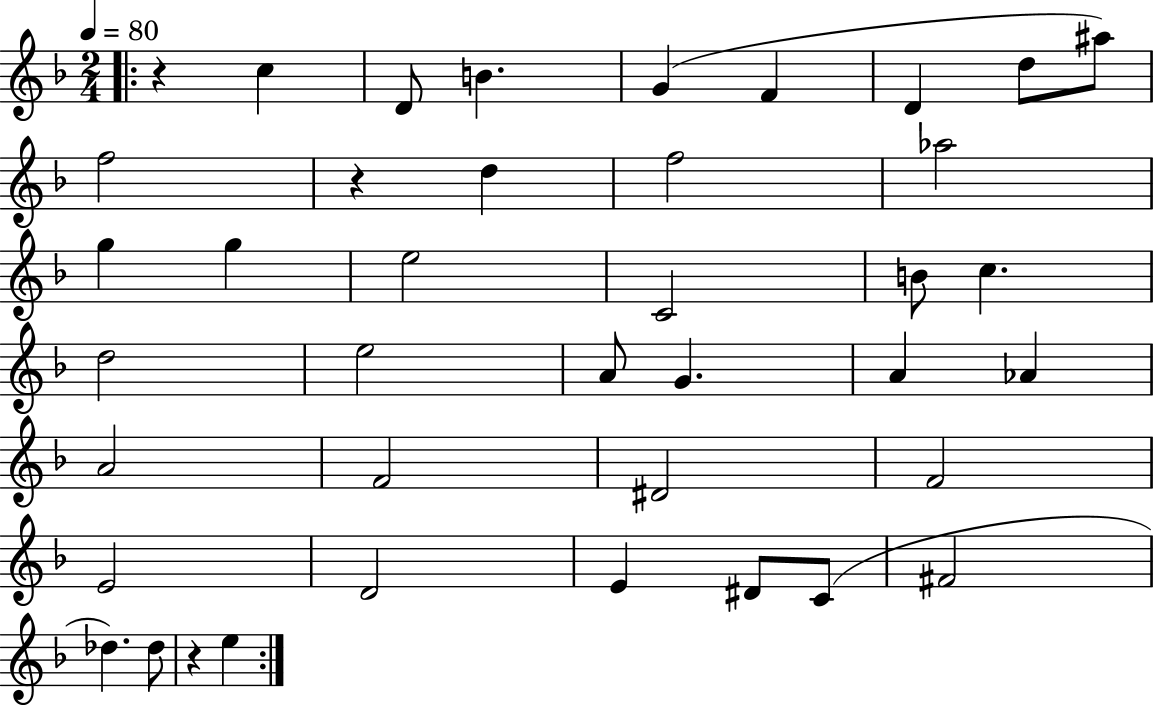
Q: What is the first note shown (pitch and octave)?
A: C5